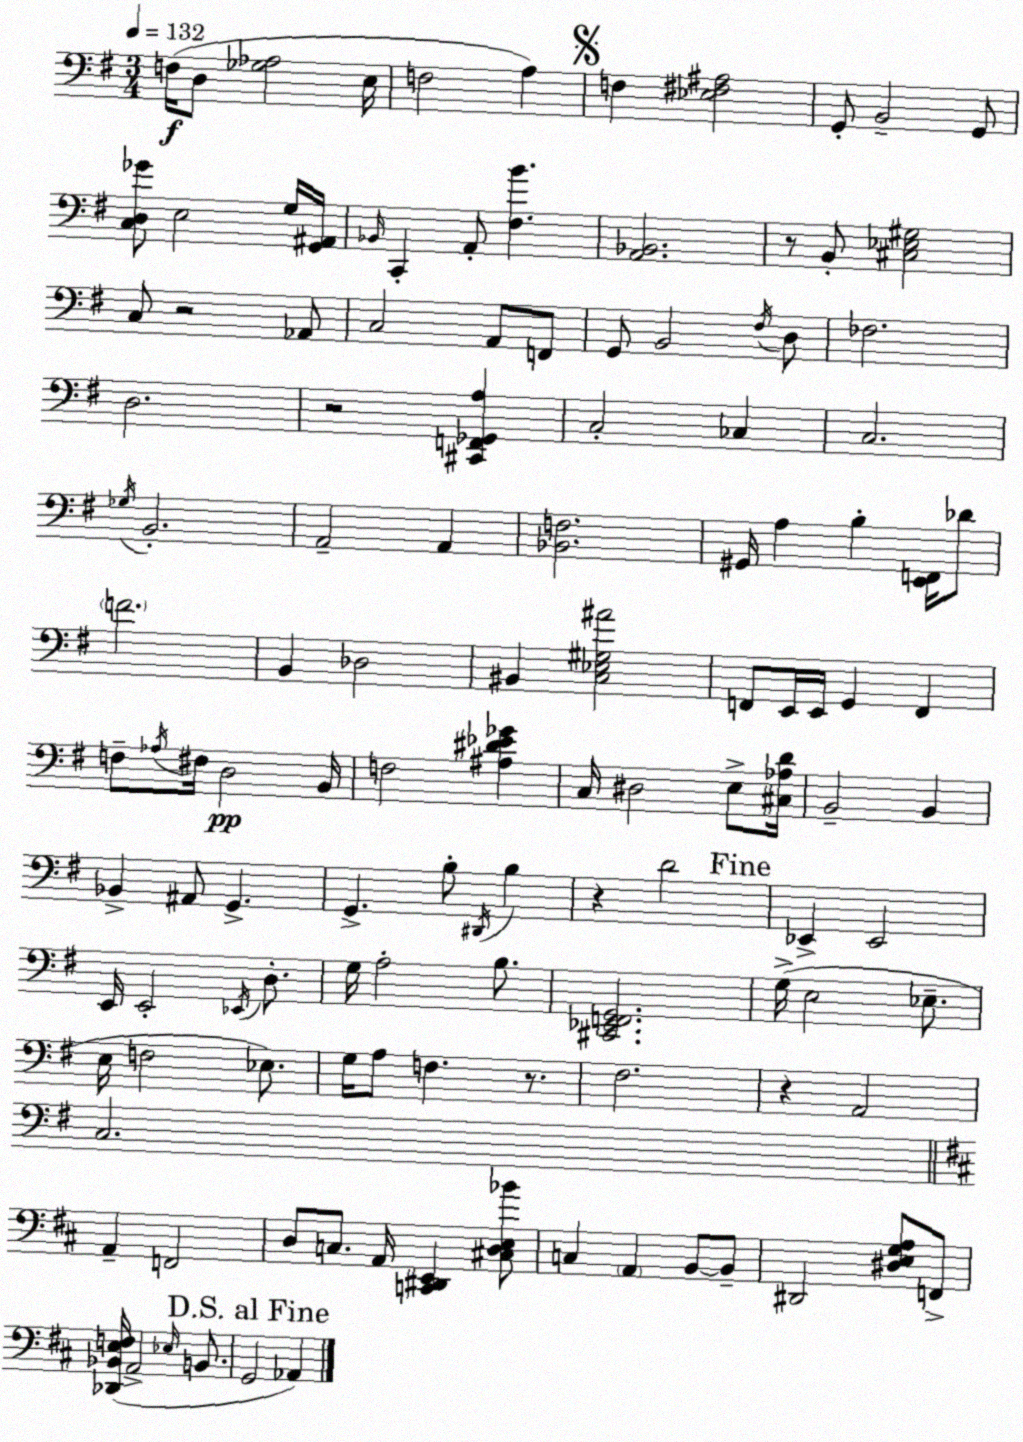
X:1
T:
M:3/4
L:1/8
Q:1/4=132
K:G clef=bass
(!f!=F,/2 D, [_G,_A,]4 E,/2 | =F,4 A,2) !segno!| =F,2 [_E,^F,^A,]4 | .G,, !tenuto!B,,4 G,, |
[C,D,_G] E,4 =G,/2 [=G,,^A,,]/2 | {_B,,/2} .C,,2 .A,, [F,=B]3 | [A,,_B,,]6 | z .B,, [^C,_E,^G,]4 |
C, z4 _A,, | C,4 A,, =F,, | G,, B,,4 {/F,/2} D, | _F,6 |
D,6 | z4 [^C,,=F,,_G,,A,]2 | .C,4 _C,2 | C,6 |
{/_G,/2} .B,,6 | !tenuto!A,,4 A,,2 | [_B,,=F,]6 | ^G,,/2 A,2 .B,2 [E,,=F,,]/2 _D |
=F6 | B,,2 _D,4 | ^B,,2 [C,_E,^G,^A]4 | =F,, E,,/2 E,,/2 G,,2 =F,,2 |
!tenuto!=F, {/_A,/2} ^F,/2 !pp!D,4 B,,/2 | =F,4 [^A,^D_E_G]2 | C,/2 ^D,4 !accent!E, [^C,_A,=D]/2 | !tenuto!B,,4 B,,2 |
!accent!_B,,2 ^A,, !accent!G,,3 | !accent!G,,3 .B, {/^D,,/2} B,2 | z2 D4 "^Fine"| !accent!_E,,2 _E,,4 |
E,,/2 .E,,4 {/_E,,/2} .D,3/2 | G,/2 .A,4 B,3/2 | [^C,,_E,,=F,,G,,]6 | (!accent!G,/2 E,4 !tenuto!_E,3/2 |
E,/2 =F,4 _E,3/2) | G,/2 A, =F,3 z3/2 | F,6 | z2 A,,4 |
C,6 ||
K:D clef=bass
!tenuto!A,,2 =F,,4 | D, =C,3/2 A,,/2 [=C,,^D,,E,,]2 [^C,=D,E,_B] | =C,2 A,,2 B,,- !tenuto!B,, | ^D,,4 [^D,E,G,A,] !accent!=F,, |
([_D,,_B,,E,=F,]/2 !accent!A,,4 {_E,/2} =B,,3/2 | G,,4 _A,,2) "^D.S. al Fine"|]